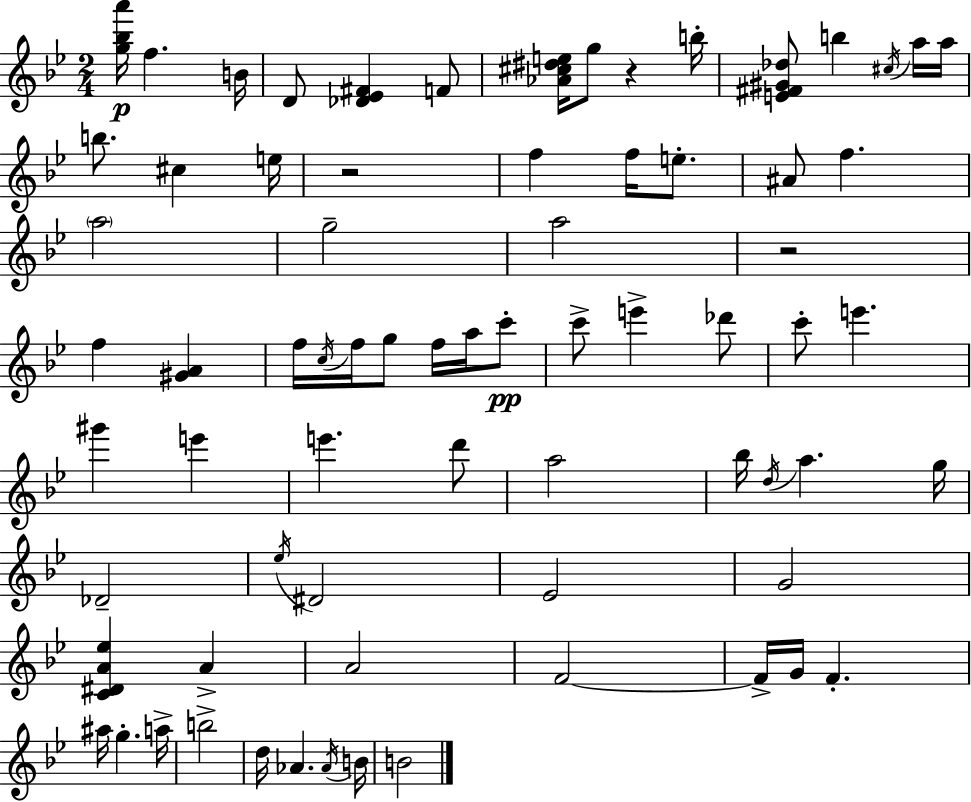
X:1
T:
M:2/4
L:1/8
K:Gm
!p![gba']/2 f3 =B/2 | D [_DE^F]2 =F | [_A^c^d=e]/2 g z2 .=b/2 | [=E^F^G_d] =b2 {/^c/2} a/2 a/2 |
=b3/2 ^c2 =e/2 | z4 | f2 f/2 .=e3/2 | ^A f3 |
a4 | !tenuto!g4 | a4 | z4 |
f2 [^GA]2 | f/2 {/c/2} f/2 g f/2 a/2 !pp!.c' | !accent!c' !accent!=e'2 _d' | .c' =e'3 |
^g'2 =e'2 | =e'3 d' | a4 | b/2 {/d/2} a3 g/2 |
!tenuto!_D4 | {/e/2} ^D4 | E4 | G4 |
[C^DAe]2 !accent!A2 | A4 | F4- | !accent!F/2 G/2 .F3 |
^a/2 .g3 !accent!=a/2 | !accent!=b4 | d/2 _A3 {/_A/2} =B/2 | =B4 |]